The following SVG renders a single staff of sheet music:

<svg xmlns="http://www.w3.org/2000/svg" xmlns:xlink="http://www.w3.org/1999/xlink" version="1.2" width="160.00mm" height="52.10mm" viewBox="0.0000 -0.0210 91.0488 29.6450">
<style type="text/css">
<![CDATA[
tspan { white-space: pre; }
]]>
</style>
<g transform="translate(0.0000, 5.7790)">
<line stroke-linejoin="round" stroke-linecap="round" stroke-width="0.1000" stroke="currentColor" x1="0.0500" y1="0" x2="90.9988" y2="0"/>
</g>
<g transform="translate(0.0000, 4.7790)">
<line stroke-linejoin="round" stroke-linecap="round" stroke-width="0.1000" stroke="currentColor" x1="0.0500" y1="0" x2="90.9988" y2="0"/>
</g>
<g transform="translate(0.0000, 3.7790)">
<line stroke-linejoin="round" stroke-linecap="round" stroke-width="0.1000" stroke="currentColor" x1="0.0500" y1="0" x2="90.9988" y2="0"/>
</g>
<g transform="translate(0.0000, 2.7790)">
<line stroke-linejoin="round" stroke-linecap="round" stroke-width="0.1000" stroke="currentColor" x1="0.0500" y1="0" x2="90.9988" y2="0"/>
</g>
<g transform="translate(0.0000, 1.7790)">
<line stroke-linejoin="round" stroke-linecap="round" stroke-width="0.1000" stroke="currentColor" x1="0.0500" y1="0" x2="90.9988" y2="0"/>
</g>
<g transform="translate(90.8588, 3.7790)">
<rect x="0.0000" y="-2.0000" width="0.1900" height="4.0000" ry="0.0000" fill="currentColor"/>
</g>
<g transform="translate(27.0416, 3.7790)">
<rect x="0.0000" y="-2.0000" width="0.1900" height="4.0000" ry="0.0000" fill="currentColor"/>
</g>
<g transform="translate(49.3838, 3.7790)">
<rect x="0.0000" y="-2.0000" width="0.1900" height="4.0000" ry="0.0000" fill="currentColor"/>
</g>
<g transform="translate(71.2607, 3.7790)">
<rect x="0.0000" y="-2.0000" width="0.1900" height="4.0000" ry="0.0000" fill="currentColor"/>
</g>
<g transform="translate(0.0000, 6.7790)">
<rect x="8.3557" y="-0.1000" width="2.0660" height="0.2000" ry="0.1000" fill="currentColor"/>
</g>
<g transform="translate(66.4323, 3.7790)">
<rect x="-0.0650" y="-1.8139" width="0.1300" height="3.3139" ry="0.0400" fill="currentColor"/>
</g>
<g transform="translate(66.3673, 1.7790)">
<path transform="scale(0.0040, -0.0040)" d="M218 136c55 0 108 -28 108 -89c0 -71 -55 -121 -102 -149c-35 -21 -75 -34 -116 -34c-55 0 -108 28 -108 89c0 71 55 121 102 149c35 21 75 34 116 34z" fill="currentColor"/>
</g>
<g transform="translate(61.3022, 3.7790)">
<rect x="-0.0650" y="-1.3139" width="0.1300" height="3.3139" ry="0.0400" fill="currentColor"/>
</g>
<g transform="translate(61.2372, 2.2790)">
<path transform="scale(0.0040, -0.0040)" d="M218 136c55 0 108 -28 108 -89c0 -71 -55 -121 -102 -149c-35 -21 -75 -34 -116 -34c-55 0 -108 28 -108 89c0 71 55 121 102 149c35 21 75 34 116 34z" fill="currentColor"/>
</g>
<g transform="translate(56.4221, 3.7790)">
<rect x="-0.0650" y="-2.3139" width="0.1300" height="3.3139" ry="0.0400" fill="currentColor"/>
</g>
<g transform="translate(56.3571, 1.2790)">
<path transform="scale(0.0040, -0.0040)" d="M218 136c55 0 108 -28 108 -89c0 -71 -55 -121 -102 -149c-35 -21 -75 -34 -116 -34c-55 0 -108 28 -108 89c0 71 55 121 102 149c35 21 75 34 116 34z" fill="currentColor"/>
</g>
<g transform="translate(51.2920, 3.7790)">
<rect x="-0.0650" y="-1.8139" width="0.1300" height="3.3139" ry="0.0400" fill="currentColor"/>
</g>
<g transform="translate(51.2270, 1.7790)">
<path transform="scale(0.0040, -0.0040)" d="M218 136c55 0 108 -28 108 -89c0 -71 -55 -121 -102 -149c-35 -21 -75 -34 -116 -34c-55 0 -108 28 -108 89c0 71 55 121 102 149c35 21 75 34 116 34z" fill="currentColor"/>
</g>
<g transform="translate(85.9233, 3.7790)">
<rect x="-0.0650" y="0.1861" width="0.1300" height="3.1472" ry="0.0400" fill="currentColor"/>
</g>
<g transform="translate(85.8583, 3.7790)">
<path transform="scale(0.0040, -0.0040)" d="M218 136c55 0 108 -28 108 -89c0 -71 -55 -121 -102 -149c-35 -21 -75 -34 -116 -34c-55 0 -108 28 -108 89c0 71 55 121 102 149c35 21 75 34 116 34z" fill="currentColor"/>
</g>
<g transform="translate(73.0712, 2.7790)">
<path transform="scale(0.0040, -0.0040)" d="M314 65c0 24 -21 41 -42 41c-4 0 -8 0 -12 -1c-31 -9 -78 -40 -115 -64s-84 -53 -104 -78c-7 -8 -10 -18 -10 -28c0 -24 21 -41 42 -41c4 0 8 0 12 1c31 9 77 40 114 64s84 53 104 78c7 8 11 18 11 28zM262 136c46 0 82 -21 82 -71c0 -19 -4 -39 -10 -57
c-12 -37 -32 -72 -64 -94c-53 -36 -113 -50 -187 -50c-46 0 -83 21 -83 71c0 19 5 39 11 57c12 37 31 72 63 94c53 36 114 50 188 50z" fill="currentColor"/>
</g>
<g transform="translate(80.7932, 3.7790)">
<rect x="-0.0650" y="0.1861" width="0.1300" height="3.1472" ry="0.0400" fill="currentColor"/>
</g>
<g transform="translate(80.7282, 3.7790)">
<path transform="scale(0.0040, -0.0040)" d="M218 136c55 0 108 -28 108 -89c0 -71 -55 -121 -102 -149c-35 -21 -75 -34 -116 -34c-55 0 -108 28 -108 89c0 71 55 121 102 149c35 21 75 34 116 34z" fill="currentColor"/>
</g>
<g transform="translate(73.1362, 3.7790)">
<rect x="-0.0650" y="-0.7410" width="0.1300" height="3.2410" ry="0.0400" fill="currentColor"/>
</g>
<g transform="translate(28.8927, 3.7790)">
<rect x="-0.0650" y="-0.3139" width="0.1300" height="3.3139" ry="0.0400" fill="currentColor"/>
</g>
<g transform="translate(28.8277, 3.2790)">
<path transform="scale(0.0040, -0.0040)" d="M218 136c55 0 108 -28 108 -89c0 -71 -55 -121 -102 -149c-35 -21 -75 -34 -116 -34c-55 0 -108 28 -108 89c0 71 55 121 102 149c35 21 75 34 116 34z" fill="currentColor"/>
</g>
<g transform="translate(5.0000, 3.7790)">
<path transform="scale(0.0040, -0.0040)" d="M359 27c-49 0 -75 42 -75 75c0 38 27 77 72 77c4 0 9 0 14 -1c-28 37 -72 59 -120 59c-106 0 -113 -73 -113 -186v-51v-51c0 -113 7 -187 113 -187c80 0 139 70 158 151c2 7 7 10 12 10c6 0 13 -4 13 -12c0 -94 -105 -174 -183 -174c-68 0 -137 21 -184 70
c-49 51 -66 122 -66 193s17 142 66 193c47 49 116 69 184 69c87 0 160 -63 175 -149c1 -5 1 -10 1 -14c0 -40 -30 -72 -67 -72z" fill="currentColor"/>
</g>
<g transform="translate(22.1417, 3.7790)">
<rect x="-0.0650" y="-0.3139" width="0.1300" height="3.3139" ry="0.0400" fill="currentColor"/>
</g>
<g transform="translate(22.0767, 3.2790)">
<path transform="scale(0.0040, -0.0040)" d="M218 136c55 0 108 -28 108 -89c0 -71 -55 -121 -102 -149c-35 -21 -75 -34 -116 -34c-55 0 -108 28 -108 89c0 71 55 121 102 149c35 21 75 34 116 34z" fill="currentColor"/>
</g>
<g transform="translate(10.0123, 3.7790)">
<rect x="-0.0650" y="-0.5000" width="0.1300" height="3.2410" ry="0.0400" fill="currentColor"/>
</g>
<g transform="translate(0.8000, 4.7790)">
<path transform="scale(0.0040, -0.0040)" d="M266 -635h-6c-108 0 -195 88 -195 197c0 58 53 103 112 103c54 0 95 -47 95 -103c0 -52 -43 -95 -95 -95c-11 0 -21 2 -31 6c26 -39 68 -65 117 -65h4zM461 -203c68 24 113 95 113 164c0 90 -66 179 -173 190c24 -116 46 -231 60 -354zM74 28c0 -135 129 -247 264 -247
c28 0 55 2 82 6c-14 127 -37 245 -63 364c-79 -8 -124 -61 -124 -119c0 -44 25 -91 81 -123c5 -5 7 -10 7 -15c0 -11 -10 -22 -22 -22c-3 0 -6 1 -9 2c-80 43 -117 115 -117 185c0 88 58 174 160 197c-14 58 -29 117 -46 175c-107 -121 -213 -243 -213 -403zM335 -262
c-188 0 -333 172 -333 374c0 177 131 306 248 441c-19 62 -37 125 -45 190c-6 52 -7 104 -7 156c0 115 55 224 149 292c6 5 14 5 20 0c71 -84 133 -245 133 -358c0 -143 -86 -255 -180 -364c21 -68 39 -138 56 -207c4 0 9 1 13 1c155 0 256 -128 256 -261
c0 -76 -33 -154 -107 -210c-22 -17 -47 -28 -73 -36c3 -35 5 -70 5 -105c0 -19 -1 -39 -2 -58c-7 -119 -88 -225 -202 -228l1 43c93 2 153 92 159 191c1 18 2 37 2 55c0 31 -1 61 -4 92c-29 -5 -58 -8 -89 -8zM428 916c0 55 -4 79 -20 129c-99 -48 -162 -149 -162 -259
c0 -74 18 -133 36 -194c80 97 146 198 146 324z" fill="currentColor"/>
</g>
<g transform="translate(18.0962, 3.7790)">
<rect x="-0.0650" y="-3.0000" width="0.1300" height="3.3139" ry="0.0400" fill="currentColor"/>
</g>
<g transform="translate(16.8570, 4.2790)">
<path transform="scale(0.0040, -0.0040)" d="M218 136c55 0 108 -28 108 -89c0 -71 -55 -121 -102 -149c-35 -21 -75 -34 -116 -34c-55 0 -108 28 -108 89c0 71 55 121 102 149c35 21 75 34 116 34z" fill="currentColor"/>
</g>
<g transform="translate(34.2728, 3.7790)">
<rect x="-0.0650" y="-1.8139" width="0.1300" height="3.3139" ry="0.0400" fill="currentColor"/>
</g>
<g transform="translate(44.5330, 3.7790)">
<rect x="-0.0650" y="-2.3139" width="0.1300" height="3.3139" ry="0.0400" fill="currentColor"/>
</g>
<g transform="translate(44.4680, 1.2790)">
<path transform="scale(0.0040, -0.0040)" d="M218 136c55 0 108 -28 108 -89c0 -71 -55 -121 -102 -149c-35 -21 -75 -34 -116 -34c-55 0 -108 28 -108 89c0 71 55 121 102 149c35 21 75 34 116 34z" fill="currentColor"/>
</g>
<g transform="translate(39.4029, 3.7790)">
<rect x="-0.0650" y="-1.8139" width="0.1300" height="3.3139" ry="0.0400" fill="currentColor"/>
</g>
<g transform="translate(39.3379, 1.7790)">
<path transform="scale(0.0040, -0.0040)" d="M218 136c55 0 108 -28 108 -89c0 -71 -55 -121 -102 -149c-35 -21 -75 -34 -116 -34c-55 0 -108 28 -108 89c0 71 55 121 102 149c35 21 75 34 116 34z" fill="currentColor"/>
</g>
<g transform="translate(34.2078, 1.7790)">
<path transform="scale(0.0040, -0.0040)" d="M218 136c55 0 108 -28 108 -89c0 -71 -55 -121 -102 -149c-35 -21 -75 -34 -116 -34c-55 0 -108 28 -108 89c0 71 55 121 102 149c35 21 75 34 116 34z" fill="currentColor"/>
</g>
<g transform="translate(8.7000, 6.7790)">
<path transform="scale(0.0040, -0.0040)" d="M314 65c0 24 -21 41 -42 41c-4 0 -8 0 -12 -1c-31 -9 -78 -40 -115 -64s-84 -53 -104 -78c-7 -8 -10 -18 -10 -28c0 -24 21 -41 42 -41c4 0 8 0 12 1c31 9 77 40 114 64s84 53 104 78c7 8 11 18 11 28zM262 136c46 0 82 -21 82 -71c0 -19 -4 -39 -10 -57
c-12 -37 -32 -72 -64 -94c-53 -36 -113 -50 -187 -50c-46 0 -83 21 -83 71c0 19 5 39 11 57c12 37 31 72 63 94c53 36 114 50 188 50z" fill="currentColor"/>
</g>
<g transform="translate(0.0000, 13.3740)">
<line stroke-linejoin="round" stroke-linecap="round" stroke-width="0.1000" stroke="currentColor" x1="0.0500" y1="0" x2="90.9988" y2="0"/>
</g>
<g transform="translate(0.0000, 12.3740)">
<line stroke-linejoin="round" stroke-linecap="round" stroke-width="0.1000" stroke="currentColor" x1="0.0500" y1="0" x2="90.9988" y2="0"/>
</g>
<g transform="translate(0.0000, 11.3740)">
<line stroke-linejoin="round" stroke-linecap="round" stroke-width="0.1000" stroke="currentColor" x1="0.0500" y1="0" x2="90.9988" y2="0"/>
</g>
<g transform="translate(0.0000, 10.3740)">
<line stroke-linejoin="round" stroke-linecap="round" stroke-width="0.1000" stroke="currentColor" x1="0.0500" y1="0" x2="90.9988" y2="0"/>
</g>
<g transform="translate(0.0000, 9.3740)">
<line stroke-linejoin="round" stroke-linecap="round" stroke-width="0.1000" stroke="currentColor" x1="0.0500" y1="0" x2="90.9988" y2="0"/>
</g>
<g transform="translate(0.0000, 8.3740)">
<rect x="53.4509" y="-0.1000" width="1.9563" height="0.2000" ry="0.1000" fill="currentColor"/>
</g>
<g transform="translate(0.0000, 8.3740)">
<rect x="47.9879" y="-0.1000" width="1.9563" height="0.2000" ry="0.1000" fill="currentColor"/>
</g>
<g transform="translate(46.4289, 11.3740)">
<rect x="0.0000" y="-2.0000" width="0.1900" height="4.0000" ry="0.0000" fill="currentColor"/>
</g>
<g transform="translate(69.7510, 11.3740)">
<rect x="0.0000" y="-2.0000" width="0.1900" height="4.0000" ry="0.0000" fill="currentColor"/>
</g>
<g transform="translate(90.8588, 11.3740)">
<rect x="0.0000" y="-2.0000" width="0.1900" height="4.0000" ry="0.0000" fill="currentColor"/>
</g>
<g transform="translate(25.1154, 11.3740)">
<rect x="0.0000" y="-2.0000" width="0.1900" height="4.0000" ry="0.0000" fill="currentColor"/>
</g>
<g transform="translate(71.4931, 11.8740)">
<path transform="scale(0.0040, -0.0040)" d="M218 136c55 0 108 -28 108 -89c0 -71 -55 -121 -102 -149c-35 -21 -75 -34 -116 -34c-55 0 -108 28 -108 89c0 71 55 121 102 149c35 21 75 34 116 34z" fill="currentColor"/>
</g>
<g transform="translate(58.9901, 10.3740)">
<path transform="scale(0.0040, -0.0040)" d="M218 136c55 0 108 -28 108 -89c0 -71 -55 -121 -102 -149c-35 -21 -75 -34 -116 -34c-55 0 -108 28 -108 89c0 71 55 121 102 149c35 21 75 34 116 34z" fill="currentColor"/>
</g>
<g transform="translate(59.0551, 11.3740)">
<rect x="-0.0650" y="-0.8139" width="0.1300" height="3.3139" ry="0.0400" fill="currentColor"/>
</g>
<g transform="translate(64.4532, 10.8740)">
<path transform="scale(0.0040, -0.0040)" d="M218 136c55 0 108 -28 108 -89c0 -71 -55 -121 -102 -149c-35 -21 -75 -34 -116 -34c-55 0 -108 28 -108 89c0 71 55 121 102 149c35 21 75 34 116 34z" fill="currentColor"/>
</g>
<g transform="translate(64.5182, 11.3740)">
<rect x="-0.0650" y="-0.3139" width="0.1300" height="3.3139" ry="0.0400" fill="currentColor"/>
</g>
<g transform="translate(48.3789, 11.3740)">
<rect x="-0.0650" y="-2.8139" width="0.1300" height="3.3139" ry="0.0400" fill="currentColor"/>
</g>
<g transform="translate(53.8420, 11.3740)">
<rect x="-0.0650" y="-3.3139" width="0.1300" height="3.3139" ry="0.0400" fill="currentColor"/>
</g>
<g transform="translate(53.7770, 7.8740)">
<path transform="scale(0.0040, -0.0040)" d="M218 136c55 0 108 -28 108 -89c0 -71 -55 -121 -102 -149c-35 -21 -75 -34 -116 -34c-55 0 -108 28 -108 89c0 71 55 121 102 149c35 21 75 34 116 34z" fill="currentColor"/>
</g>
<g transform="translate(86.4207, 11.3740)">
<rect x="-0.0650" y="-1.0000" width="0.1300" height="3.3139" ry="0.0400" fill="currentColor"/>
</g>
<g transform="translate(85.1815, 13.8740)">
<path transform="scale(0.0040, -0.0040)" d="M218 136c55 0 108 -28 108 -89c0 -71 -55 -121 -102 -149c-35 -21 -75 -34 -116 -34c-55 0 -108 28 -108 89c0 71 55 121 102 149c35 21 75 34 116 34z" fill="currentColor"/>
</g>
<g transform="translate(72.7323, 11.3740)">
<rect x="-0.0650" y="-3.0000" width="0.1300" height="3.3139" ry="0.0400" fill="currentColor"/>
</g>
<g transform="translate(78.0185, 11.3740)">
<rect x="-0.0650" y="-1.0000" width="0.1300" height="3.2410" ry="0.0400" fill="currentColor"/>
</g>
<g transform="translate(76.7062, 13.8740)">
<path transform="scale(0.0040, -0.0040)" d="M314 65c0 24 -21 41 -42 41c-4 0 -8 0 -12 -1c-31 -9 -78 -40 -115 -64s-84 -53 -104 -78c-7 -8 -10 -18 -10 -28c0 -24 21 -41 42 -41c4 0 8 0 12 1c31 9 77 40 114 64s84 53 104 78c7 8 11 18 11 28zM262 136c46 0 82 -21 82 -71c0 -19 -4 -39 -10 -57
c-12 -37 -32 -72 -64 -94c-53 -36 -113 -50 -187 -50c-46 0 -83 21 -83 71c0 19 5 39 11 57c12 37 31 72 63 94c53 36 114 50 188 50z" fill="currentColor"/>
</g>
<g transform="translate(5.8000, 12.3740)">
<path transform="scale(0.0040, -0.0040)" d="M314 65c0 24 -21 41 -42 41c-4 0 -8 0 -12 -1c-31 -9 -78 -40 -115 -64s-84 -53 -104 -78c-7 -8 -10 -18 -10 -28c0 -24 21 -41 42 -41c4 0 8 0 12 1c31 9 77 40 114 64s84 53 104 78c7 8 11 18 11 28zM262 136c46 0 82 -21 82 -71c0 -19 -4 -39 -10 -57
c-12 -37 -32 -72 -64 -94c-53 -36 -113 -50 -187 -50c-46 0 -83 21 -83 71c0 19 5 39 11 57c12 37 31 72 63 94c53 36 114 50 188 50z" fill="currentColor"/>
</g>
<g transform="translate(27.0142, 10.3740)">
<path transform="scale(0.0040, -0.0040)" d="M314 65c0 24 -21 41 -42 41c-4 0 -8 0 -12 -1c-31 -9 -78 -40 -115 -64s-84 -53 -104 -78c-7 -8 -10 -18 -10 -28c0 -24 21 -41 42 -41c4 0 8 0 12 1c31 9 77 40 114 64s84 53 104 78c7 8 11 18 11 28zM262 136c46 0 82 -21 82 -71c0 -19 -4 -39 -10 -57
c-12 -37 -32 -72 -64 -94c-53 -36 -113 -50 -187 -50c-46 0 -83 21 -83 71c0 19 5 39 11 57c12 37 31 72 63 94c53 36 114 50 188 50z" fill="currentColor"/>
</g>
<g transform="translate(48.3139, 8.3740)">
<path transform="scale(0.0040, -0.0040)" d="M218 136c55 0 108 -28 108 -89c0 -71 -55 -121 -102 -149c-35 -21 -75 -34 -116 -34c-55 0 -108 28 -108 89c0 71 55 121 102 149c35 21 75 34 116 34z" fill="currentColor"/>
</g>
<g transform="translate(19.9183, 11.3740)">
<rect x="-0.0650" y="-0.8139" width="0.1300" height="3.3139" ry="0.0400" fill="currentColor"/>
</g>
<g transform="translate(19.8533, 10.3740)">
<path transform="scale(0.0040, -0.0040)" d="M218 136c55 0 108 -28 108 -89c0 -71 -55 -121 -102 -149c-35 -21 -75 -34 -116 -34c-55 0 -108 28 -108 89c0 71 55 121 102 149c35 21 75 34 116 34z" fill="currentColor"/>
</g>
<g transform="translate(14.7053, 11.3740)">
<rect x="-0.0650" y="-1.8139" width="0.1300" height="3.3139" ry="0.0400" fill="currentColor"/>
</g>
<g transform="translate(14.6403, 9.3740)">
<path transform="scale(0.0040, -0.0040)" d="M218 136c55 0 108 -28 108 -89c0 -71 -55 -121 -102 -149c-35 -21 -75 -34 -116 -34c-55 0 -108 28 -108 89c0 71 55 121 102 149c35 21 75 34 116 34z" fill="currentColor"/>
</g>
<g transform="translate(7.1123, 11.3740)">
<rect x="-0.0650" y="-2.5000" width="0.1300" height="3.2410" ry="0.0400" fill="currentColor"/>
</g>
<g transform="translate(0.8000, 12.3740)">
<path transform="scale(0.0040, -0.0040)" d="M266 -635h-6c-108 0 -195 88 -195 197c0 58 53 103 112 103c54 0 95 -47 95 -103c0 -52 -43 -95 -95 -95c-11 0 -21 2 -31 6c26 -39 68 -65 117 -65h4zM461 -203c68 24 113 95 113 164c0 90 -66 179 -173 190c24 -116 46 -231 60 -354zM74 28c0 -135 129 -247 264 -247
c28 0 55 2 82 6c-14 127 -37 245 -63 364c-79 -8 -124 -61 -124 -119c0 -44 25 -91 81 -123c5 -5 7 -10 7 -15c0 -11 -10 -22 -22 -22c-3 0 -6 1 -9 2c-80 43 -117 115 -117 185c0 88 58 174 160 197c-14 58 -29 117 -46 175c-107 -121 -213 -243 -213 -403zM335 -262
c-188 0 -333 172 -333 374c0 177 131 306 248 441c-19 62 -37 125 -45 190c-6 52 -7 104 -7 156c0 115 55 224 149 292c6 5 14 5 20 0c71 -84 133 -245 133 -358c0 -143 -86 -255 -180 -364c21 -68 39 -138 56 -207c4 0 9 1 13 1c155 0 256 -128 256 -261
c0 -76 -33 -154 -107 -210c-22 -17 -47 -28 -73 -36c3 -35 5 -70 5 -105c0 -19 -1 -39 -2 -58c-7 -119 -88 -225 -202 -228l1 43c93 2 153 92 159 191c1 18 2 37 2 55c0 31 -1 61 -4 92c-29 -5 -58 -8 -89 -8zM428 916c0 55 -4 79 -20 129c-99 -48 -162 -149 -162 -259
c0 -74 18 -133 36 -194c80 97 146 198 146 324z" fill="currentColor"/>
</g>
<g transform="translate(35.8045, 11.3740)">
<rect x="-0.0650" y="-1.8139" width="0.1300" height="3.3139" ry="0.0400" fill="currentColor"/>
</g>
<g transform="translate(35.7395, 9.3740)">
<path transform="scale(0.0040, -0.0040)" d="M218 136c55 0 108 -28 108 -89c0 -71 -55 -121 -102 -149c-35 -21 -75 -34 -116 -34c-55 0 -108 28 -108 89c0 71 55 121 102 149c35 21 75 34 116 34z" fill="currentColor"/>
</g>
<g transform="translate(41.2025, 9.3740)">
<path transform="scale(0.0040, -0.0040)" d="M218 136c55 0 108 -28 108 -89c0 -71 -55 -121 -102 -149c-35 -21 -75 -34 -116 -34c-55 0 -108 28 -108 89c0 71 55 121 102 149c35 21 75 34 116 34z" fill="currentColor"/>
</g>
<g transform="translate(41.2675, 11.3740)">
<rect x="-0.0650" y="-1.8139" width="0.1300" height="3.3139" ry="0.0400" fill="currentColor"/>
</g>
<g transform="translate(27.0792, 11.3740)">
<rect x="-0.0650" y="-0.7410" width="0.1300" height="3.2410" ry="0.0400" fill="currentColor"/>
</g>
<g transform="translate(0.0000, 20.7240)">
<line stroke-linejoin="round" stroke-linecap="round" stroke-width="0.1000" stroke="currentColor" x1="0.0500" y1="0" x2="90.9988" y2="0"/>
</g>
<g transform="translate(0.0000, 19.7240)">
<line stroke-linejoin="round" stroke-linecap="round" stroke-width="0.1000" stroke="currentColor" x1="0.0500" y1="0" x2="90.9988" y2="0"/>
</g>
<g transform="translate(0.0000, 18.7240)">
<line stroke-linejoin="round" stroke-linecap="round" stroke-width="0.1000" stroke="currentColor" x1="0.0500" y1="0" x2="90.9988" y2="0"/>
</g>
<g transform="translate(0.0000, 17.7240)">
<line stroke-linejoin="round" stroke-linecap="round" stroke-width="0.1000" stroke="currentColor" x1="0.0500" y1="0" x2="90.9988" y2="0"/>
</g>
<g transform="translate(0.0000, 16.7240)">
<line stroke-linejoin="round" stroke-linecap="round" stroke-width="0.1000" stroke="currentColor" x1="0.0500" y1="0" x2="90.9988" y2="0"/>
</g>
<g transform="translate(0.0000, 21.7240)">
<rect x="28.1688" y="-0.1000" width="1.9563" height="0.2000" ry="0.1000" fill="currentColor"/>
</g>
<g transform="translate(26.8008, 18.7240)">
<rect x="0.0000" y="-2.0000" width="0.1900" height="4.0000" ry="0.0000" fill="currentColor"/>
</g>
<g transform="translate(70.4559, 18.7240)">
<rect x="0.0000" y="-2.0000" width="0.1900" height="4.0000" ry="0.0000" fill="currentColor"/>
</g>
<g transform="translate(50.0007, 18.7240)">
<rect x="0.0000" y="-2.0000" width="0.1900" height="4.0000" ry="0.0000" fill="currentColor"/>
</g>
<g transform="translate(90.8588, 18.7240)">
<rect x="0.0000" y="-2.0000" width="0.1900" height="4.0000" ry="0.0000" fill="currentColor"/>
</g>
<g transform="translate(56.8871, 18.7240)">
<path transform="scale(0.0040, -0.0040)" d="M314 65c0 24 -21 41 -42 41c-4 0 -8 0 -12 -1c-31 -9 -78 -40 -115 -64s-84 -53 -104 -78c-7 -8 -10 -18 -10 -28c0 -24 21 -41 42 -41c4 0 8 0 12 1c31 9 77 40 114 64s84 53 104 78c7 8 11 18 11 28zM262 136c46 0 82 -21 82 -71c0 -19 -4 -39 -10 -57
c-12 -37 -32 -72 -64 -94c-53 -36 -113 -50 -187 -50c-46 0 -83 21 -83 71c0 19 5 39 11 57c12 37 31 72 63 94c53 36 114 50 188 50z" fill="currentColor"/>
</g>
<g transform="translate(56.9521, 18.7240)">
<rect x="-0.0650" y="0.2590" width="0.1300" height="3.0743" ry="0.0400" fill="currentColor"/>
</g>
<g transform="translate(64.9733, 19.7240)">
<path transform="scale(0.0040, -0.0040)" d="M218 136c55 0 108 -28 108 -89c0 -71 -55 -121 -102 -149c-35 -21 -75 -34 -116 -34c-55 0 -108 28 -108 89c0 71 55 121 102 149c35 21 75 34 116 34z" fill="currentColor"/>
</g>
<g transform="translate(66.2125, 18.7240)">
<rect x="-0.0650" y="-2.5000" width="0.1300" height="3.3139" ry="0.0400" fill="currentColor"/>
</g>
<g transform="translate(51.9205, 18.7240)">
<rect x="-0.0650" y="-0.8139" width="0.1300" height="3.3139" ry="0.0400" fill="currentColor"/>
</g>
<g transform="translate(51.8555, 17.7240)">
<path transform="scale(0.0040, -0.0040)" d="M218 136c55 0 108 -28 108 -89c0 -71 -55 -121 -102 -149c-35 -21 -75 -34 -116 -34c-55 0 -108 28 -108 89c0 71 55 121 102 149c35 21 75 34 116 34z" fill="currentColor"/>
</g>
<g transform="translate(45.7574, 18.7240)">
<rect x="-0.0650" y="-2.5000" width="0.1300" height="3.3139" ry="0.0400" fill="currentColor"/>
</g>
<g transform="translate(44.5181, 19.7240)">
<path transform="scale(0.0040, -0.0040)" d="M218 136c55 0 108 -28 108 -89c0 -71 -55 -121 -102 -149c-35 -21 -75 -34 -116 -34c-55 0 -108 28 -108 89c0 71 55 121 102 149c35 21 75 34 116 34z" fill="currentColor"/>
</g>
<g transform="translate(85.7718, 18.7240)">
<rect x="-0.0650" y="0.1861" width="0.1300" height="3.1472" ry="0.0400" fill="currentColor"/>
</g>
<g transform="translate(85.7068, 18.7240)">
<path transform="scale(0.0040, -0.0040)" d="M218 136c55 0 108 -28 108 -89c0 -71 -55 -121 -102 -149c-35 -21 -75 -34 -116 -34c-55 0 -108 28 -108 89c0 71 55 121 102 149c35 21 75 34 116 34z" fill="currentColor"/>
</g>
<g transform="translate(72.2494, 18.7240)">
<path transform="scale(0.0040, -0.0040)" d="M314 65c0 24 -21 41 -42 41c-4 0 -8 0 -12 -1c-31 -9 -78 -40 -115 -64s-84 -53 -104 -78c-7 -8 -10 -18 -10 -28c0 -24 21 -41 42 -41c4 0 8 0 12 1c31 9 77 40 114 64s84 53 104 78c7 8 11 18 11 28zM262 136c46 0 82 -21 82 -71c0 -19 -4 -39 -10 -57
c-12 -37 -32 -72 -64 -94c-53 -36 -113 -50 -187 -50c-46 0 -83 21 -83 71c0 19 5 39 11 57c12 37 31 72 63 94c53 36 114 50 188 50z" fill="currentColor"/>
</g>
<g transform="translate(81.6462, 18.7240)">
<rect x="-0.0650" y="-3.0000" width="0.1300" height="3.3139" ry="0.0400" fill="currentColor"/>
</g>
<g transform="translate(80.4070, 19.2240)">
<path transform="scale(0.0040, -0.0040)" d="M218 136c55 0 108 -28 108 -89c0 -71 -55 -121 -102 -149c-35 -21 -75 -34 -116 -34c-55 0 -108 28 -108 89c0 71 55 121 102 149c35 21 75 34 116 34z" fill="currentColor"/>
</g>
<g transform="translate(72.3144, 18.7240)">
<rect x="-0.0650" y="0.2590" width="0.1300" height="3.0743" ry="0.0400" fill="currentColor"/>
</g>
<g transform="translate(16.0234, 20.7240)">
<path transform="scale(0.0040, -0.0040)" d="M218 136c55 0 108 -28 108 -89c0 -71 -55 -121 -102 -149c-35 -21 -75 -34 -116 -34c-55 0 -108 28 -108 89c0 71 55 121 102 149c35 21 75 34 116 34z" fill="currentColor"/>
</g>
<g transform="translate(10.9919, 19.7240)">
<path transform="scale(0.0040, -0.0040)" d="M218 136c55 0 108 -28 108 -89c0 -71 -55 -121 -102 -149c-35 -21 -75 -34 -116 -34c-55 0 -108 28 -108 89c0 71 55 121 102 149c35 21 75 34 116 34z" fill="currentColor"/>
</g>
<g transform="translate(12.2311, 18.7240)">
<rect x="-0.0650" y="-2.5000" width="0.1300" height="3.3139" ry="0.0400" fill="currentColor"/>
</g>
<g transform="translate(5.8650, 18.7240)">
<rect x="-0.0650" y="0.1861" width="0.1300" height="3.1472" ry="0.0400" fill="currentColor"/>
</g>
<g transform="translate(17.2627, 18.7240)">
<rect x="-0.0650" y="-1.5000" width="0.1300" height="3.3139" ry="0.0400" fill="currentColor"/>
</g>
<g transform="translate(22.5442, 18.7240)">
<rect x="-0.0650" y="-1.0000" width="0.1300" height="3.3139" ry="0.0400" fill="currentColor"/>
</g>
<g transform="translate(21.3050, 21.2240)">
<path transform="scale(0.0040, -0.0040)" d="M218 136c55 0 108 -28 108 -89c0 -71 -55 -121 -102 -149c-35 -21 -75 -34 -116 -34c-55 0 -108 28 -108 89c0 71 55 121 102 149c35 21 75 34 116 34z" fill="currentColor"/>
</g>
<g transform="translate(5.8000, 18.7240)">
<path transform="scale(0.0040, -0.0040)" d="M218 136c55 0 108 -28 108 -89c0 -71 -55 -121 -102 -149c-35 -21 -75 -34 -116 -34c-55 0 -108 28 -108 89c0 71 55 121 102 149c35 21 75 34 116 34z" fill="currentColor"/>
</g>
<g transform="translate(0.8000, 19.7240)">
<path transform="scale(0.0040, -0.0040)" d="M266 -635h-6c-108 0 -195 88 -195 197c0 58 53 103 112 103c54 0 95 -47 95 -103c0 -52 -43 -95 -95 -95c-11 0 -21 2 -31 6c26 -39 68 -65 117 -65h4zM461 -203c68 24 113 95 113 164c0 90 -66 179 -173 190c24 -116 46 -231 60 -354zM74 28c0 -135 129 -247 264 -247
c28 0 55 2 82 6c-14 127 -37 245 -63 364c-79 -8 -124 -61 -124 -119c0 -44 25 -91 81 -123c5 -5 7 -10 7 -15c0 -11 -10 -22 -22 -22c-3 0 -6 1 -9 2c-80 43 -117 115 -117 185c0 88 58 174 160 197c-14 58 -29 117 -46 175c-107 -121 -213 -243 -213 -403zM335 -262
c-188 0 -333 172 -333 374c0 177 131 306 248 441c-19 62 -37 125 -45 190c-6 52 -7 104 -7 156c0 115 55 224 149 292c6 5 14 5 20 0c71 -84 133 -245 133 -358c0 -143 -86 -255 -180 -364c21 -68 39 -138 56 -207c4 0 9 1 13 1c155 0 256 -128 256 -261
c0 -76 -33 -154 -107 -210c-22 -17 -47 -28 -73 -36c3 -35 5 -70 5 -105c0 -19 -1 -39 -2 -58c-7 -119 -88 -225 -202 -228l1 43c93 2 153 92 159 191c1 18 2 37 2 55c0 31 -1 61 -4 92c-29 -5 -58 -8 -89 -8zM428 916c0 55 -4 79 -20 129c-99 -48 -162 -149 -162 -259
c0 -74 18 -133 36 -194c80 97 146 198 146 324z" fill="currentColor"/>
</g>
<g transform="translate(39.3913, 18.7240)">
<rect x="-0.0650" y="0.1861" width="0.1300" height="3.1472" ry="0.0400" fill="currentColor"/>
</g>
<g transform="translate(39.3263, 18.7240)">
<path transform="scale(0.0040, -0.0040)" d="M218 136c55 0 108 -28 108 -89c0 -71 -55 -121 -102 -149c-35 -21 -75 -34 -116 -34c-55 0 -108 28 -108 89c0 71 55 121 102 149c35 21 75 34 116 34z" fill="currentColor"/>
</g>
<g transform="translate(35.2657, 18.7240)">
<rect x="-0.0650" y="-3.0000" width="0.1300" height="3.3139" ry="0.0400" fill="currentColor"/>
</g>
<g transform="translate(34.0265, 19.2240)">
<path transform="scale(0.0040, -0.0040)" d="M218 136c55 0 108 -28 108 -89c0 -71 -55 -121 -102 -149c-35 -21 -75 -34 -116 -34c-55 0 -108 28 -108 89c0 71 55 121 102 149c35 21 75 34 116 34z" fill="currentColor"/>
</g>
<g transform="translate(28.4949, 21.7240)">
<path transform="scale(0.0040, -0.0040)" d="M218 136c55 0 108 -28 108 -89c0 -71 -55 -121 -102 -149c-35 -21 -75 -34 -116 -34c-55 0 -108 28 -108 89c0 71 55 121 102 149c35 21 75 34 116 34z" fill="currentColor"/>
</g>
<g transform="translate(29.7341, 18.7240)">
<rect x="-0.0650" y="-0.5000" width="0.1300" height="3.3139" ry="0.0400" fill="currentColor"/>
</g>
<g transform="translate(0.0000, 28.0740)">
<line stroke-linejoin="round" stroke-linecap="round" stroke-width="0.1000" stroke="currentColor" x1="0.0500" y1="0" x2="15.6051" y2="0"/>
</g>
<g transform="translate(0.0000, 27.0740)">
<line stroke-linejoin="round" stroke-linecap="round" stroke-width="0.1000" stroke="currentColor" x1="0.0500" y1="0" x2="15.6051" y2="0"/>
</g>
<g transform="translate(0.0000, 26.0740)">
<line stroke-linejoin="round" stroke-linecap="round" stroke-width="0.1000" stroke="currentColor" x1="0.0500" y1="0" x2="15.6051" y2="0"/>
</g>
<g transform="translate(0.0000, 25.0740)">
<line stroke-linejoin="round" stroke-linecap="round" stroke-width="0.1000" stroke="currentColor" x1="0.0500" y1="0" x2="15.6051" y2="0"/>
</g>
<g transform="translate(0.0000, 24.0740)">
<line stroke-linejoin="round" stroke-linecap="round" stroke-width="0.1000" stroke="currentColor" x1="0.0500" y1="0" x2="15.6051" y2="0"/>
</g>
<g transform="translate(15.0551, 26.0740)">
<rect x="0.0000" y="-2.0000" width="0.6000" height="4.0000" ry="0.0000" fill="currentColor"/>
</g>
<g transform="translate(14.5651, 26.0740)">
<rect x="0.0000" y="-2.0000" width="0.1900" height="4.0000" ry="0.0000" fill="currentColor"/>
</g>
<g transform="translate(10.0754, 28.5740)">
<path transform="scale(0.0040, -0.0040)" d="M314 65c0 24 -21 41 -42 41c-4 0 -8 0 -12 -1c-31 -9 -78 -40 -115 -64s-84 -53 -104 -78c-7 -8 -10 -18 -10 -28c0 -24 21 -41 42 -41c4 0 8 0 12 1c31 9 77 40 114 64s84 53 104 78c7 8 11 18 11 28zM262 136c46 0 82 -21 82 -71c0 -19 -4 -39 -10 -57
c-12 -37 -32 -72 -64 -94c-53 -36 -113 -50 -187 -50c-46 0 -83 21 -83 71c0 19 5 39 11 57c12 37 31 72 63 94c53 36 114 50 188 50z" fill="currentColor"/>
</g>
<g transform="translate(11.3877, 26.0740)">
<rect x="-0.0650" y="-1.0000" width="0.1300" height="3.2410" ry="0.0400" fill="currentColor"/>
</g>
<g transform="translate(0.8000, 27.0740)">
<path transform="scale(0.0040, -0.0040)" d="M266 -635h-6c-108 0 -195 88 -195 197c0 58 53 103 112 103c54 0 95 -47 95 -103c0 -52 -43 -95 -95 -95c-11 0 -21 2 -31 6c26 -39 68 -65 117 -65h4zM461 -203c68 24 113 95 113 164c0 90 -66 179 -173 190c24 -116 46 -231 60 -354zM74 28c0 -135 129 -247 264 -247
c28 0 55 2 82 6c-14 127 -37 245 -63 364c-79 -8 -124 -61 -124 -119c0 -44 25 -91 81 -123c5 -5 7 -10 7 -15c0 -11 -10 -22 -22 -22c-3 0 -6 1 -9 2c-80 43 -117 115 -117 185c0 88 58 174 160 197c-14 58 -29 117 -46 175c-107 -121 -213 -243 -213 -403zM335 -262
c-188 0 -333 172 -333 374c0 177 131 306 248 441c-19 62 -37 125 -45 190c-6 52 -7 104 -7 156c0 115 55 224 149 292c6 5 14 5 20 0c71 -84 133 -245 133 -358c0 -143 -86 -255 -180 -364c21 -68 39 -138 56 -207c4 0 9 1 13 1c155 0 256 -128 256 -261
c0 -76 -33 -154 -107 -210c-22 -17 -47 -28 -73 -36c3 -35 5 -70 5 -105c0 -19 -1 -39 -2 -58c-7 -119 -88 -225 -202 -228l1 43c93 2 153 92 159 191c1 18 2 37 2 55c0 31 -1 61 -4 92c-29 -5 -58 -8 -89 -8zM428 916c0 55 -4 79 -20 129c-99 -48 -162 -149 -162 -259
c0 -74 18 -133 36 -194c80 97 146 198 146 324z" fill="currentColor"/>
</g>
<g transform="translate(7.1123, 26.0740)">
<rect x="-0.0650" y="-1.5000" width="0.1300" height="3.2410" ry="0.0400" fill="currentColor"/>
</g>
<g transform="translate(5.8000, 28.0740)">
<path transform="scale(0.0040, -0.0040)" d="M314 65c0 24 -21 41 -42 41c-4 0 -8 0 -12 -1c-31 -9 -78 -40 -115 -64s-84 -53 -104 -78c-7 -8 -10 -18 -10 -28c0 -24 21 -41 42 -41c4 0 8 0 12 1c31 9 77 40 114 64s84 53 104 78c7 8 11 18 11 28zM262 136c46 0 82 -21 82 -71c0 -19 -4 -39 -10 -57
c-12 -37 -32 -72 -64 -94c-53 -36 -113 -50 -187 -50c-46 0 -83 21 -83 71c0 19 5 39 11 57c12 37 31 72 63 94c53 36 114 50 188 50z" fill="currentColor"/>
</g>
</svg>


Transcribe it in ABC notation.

X:1
T:
M:C
L:1/8
K:C
C4 A2 c2 | c2 f2 f2 g2 | f2 g2 e2 f2 | d4 B2 B2 |
G4 f2 d2 | d4 f2 f2 | a2 b2 d2 c2 | A2 D4 D2 |
B2 G2 E2 D2 | C2 A2 B2 G2 | d2 B4 G2 | B4 A2 B2 |
E4 D4 |]